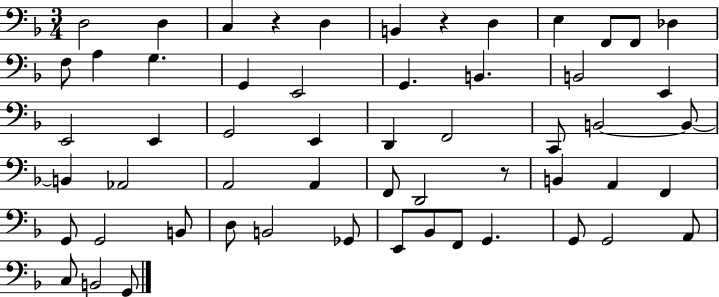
{
  \clef bass
  \numericTimeSignature
  \time 3/4
  \key f \major
  d2 d4 | c4 r4 d4 | b,4 r4 d4 | e4 f,8 f,8 des4 | \break f8 a4 g4. | g,4 e,2 | g,4. b,4. | b,2 e,4 | \break e,2 e,4 | g,2 e,4 | d,4 f,2 | c,8 b,2~ b,8~ | \break b,4 aes,2 | a,2 a,4 | f,8 d,2 r8 | b,4 a,4 f,4 | \break g,8 g,2 b,8 | d8 b,2 ges,8 | e,8 bes,8 f,8 g,4. | g,8 g,2 a,8 | \break c8 b,2 g,8 | \bar "|."
}